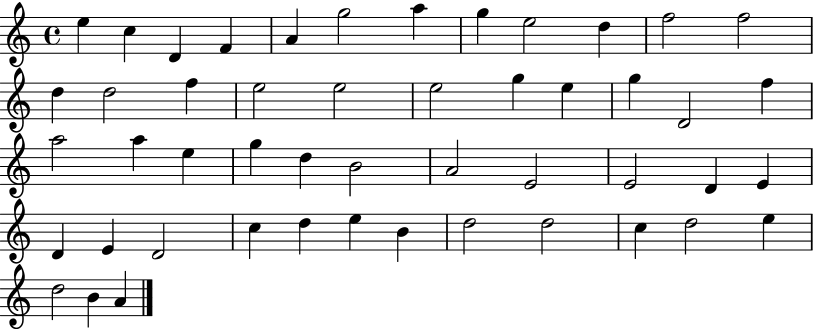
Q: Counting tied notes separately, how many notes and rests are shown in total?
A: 49